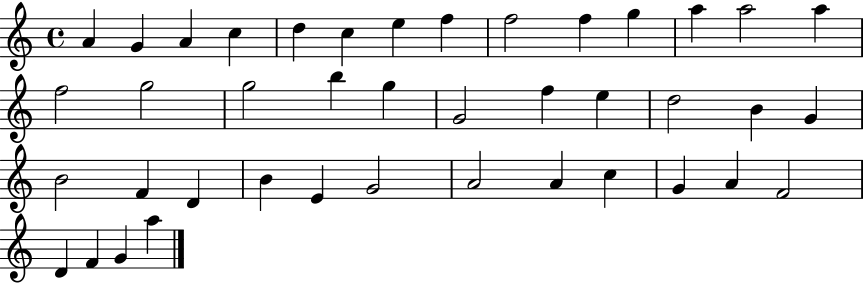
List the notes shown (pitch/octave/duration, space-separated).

A4/q G4/q A4/q C5/q D5/q C5/q E5/q F5/q F5/h F5/q G5/q A5/q A5/h A5/q F5/h G5/h G5/h B5/q G5/q G4/h F5/q E5/q D5/h B4/q G4/q B4/h F4/q D4/q B4/q E4/q G4/h A4/h A4/q C5/q G4/q A4/q F4/h D4/q F4/q G4/q A5/q